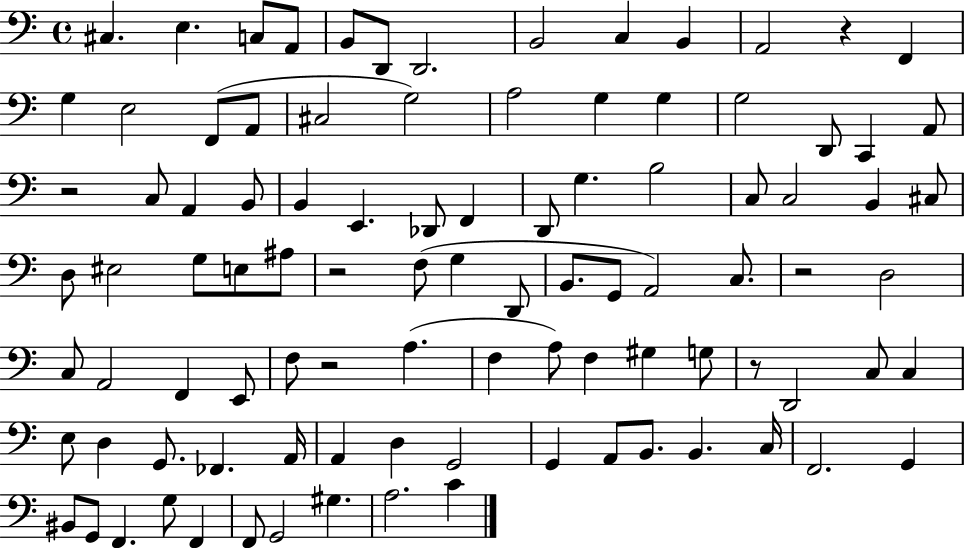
{
  \clef bass
  \time 4/4
  \defaultTimeSignature
  \key c \major
  cis4. e4. c8 a,8 | b,8 d,8 d,2. | b,2 c4 b,4 | a,2 r4 f,4 | \break g4 e2 f,8( a,8 | cis2 g2) | a2 g4 g4 | g2 d,8 c,4 a,8 | \break r2 c8 a,4 b,8 | b,4 e,4. des,8 f,4 | d,8 g4. b2 | c8 c2 b,4 cis8 | \break d8 eis2 g8 e8 ais8 | r2 f8( g4 d,8 | b,8. g,8 a,2) c8. | r2 d2 | \break c8 a,2 f,4 e,8 | f8 r2 a4.( | f4 a8) f4 gis4 g8 | r8 d,2 c8 c4 | \break e8 d4 g,8. fes,4. a,16 | a,4 d4 g,2 | g,4 a,8 b,8. b,4. c16 | f,2. g,4 | \break bis,8 g,8 f,4. g8 f,4 | f,8 g,2 gis4. | a2. c'4 | \bar "|."
}